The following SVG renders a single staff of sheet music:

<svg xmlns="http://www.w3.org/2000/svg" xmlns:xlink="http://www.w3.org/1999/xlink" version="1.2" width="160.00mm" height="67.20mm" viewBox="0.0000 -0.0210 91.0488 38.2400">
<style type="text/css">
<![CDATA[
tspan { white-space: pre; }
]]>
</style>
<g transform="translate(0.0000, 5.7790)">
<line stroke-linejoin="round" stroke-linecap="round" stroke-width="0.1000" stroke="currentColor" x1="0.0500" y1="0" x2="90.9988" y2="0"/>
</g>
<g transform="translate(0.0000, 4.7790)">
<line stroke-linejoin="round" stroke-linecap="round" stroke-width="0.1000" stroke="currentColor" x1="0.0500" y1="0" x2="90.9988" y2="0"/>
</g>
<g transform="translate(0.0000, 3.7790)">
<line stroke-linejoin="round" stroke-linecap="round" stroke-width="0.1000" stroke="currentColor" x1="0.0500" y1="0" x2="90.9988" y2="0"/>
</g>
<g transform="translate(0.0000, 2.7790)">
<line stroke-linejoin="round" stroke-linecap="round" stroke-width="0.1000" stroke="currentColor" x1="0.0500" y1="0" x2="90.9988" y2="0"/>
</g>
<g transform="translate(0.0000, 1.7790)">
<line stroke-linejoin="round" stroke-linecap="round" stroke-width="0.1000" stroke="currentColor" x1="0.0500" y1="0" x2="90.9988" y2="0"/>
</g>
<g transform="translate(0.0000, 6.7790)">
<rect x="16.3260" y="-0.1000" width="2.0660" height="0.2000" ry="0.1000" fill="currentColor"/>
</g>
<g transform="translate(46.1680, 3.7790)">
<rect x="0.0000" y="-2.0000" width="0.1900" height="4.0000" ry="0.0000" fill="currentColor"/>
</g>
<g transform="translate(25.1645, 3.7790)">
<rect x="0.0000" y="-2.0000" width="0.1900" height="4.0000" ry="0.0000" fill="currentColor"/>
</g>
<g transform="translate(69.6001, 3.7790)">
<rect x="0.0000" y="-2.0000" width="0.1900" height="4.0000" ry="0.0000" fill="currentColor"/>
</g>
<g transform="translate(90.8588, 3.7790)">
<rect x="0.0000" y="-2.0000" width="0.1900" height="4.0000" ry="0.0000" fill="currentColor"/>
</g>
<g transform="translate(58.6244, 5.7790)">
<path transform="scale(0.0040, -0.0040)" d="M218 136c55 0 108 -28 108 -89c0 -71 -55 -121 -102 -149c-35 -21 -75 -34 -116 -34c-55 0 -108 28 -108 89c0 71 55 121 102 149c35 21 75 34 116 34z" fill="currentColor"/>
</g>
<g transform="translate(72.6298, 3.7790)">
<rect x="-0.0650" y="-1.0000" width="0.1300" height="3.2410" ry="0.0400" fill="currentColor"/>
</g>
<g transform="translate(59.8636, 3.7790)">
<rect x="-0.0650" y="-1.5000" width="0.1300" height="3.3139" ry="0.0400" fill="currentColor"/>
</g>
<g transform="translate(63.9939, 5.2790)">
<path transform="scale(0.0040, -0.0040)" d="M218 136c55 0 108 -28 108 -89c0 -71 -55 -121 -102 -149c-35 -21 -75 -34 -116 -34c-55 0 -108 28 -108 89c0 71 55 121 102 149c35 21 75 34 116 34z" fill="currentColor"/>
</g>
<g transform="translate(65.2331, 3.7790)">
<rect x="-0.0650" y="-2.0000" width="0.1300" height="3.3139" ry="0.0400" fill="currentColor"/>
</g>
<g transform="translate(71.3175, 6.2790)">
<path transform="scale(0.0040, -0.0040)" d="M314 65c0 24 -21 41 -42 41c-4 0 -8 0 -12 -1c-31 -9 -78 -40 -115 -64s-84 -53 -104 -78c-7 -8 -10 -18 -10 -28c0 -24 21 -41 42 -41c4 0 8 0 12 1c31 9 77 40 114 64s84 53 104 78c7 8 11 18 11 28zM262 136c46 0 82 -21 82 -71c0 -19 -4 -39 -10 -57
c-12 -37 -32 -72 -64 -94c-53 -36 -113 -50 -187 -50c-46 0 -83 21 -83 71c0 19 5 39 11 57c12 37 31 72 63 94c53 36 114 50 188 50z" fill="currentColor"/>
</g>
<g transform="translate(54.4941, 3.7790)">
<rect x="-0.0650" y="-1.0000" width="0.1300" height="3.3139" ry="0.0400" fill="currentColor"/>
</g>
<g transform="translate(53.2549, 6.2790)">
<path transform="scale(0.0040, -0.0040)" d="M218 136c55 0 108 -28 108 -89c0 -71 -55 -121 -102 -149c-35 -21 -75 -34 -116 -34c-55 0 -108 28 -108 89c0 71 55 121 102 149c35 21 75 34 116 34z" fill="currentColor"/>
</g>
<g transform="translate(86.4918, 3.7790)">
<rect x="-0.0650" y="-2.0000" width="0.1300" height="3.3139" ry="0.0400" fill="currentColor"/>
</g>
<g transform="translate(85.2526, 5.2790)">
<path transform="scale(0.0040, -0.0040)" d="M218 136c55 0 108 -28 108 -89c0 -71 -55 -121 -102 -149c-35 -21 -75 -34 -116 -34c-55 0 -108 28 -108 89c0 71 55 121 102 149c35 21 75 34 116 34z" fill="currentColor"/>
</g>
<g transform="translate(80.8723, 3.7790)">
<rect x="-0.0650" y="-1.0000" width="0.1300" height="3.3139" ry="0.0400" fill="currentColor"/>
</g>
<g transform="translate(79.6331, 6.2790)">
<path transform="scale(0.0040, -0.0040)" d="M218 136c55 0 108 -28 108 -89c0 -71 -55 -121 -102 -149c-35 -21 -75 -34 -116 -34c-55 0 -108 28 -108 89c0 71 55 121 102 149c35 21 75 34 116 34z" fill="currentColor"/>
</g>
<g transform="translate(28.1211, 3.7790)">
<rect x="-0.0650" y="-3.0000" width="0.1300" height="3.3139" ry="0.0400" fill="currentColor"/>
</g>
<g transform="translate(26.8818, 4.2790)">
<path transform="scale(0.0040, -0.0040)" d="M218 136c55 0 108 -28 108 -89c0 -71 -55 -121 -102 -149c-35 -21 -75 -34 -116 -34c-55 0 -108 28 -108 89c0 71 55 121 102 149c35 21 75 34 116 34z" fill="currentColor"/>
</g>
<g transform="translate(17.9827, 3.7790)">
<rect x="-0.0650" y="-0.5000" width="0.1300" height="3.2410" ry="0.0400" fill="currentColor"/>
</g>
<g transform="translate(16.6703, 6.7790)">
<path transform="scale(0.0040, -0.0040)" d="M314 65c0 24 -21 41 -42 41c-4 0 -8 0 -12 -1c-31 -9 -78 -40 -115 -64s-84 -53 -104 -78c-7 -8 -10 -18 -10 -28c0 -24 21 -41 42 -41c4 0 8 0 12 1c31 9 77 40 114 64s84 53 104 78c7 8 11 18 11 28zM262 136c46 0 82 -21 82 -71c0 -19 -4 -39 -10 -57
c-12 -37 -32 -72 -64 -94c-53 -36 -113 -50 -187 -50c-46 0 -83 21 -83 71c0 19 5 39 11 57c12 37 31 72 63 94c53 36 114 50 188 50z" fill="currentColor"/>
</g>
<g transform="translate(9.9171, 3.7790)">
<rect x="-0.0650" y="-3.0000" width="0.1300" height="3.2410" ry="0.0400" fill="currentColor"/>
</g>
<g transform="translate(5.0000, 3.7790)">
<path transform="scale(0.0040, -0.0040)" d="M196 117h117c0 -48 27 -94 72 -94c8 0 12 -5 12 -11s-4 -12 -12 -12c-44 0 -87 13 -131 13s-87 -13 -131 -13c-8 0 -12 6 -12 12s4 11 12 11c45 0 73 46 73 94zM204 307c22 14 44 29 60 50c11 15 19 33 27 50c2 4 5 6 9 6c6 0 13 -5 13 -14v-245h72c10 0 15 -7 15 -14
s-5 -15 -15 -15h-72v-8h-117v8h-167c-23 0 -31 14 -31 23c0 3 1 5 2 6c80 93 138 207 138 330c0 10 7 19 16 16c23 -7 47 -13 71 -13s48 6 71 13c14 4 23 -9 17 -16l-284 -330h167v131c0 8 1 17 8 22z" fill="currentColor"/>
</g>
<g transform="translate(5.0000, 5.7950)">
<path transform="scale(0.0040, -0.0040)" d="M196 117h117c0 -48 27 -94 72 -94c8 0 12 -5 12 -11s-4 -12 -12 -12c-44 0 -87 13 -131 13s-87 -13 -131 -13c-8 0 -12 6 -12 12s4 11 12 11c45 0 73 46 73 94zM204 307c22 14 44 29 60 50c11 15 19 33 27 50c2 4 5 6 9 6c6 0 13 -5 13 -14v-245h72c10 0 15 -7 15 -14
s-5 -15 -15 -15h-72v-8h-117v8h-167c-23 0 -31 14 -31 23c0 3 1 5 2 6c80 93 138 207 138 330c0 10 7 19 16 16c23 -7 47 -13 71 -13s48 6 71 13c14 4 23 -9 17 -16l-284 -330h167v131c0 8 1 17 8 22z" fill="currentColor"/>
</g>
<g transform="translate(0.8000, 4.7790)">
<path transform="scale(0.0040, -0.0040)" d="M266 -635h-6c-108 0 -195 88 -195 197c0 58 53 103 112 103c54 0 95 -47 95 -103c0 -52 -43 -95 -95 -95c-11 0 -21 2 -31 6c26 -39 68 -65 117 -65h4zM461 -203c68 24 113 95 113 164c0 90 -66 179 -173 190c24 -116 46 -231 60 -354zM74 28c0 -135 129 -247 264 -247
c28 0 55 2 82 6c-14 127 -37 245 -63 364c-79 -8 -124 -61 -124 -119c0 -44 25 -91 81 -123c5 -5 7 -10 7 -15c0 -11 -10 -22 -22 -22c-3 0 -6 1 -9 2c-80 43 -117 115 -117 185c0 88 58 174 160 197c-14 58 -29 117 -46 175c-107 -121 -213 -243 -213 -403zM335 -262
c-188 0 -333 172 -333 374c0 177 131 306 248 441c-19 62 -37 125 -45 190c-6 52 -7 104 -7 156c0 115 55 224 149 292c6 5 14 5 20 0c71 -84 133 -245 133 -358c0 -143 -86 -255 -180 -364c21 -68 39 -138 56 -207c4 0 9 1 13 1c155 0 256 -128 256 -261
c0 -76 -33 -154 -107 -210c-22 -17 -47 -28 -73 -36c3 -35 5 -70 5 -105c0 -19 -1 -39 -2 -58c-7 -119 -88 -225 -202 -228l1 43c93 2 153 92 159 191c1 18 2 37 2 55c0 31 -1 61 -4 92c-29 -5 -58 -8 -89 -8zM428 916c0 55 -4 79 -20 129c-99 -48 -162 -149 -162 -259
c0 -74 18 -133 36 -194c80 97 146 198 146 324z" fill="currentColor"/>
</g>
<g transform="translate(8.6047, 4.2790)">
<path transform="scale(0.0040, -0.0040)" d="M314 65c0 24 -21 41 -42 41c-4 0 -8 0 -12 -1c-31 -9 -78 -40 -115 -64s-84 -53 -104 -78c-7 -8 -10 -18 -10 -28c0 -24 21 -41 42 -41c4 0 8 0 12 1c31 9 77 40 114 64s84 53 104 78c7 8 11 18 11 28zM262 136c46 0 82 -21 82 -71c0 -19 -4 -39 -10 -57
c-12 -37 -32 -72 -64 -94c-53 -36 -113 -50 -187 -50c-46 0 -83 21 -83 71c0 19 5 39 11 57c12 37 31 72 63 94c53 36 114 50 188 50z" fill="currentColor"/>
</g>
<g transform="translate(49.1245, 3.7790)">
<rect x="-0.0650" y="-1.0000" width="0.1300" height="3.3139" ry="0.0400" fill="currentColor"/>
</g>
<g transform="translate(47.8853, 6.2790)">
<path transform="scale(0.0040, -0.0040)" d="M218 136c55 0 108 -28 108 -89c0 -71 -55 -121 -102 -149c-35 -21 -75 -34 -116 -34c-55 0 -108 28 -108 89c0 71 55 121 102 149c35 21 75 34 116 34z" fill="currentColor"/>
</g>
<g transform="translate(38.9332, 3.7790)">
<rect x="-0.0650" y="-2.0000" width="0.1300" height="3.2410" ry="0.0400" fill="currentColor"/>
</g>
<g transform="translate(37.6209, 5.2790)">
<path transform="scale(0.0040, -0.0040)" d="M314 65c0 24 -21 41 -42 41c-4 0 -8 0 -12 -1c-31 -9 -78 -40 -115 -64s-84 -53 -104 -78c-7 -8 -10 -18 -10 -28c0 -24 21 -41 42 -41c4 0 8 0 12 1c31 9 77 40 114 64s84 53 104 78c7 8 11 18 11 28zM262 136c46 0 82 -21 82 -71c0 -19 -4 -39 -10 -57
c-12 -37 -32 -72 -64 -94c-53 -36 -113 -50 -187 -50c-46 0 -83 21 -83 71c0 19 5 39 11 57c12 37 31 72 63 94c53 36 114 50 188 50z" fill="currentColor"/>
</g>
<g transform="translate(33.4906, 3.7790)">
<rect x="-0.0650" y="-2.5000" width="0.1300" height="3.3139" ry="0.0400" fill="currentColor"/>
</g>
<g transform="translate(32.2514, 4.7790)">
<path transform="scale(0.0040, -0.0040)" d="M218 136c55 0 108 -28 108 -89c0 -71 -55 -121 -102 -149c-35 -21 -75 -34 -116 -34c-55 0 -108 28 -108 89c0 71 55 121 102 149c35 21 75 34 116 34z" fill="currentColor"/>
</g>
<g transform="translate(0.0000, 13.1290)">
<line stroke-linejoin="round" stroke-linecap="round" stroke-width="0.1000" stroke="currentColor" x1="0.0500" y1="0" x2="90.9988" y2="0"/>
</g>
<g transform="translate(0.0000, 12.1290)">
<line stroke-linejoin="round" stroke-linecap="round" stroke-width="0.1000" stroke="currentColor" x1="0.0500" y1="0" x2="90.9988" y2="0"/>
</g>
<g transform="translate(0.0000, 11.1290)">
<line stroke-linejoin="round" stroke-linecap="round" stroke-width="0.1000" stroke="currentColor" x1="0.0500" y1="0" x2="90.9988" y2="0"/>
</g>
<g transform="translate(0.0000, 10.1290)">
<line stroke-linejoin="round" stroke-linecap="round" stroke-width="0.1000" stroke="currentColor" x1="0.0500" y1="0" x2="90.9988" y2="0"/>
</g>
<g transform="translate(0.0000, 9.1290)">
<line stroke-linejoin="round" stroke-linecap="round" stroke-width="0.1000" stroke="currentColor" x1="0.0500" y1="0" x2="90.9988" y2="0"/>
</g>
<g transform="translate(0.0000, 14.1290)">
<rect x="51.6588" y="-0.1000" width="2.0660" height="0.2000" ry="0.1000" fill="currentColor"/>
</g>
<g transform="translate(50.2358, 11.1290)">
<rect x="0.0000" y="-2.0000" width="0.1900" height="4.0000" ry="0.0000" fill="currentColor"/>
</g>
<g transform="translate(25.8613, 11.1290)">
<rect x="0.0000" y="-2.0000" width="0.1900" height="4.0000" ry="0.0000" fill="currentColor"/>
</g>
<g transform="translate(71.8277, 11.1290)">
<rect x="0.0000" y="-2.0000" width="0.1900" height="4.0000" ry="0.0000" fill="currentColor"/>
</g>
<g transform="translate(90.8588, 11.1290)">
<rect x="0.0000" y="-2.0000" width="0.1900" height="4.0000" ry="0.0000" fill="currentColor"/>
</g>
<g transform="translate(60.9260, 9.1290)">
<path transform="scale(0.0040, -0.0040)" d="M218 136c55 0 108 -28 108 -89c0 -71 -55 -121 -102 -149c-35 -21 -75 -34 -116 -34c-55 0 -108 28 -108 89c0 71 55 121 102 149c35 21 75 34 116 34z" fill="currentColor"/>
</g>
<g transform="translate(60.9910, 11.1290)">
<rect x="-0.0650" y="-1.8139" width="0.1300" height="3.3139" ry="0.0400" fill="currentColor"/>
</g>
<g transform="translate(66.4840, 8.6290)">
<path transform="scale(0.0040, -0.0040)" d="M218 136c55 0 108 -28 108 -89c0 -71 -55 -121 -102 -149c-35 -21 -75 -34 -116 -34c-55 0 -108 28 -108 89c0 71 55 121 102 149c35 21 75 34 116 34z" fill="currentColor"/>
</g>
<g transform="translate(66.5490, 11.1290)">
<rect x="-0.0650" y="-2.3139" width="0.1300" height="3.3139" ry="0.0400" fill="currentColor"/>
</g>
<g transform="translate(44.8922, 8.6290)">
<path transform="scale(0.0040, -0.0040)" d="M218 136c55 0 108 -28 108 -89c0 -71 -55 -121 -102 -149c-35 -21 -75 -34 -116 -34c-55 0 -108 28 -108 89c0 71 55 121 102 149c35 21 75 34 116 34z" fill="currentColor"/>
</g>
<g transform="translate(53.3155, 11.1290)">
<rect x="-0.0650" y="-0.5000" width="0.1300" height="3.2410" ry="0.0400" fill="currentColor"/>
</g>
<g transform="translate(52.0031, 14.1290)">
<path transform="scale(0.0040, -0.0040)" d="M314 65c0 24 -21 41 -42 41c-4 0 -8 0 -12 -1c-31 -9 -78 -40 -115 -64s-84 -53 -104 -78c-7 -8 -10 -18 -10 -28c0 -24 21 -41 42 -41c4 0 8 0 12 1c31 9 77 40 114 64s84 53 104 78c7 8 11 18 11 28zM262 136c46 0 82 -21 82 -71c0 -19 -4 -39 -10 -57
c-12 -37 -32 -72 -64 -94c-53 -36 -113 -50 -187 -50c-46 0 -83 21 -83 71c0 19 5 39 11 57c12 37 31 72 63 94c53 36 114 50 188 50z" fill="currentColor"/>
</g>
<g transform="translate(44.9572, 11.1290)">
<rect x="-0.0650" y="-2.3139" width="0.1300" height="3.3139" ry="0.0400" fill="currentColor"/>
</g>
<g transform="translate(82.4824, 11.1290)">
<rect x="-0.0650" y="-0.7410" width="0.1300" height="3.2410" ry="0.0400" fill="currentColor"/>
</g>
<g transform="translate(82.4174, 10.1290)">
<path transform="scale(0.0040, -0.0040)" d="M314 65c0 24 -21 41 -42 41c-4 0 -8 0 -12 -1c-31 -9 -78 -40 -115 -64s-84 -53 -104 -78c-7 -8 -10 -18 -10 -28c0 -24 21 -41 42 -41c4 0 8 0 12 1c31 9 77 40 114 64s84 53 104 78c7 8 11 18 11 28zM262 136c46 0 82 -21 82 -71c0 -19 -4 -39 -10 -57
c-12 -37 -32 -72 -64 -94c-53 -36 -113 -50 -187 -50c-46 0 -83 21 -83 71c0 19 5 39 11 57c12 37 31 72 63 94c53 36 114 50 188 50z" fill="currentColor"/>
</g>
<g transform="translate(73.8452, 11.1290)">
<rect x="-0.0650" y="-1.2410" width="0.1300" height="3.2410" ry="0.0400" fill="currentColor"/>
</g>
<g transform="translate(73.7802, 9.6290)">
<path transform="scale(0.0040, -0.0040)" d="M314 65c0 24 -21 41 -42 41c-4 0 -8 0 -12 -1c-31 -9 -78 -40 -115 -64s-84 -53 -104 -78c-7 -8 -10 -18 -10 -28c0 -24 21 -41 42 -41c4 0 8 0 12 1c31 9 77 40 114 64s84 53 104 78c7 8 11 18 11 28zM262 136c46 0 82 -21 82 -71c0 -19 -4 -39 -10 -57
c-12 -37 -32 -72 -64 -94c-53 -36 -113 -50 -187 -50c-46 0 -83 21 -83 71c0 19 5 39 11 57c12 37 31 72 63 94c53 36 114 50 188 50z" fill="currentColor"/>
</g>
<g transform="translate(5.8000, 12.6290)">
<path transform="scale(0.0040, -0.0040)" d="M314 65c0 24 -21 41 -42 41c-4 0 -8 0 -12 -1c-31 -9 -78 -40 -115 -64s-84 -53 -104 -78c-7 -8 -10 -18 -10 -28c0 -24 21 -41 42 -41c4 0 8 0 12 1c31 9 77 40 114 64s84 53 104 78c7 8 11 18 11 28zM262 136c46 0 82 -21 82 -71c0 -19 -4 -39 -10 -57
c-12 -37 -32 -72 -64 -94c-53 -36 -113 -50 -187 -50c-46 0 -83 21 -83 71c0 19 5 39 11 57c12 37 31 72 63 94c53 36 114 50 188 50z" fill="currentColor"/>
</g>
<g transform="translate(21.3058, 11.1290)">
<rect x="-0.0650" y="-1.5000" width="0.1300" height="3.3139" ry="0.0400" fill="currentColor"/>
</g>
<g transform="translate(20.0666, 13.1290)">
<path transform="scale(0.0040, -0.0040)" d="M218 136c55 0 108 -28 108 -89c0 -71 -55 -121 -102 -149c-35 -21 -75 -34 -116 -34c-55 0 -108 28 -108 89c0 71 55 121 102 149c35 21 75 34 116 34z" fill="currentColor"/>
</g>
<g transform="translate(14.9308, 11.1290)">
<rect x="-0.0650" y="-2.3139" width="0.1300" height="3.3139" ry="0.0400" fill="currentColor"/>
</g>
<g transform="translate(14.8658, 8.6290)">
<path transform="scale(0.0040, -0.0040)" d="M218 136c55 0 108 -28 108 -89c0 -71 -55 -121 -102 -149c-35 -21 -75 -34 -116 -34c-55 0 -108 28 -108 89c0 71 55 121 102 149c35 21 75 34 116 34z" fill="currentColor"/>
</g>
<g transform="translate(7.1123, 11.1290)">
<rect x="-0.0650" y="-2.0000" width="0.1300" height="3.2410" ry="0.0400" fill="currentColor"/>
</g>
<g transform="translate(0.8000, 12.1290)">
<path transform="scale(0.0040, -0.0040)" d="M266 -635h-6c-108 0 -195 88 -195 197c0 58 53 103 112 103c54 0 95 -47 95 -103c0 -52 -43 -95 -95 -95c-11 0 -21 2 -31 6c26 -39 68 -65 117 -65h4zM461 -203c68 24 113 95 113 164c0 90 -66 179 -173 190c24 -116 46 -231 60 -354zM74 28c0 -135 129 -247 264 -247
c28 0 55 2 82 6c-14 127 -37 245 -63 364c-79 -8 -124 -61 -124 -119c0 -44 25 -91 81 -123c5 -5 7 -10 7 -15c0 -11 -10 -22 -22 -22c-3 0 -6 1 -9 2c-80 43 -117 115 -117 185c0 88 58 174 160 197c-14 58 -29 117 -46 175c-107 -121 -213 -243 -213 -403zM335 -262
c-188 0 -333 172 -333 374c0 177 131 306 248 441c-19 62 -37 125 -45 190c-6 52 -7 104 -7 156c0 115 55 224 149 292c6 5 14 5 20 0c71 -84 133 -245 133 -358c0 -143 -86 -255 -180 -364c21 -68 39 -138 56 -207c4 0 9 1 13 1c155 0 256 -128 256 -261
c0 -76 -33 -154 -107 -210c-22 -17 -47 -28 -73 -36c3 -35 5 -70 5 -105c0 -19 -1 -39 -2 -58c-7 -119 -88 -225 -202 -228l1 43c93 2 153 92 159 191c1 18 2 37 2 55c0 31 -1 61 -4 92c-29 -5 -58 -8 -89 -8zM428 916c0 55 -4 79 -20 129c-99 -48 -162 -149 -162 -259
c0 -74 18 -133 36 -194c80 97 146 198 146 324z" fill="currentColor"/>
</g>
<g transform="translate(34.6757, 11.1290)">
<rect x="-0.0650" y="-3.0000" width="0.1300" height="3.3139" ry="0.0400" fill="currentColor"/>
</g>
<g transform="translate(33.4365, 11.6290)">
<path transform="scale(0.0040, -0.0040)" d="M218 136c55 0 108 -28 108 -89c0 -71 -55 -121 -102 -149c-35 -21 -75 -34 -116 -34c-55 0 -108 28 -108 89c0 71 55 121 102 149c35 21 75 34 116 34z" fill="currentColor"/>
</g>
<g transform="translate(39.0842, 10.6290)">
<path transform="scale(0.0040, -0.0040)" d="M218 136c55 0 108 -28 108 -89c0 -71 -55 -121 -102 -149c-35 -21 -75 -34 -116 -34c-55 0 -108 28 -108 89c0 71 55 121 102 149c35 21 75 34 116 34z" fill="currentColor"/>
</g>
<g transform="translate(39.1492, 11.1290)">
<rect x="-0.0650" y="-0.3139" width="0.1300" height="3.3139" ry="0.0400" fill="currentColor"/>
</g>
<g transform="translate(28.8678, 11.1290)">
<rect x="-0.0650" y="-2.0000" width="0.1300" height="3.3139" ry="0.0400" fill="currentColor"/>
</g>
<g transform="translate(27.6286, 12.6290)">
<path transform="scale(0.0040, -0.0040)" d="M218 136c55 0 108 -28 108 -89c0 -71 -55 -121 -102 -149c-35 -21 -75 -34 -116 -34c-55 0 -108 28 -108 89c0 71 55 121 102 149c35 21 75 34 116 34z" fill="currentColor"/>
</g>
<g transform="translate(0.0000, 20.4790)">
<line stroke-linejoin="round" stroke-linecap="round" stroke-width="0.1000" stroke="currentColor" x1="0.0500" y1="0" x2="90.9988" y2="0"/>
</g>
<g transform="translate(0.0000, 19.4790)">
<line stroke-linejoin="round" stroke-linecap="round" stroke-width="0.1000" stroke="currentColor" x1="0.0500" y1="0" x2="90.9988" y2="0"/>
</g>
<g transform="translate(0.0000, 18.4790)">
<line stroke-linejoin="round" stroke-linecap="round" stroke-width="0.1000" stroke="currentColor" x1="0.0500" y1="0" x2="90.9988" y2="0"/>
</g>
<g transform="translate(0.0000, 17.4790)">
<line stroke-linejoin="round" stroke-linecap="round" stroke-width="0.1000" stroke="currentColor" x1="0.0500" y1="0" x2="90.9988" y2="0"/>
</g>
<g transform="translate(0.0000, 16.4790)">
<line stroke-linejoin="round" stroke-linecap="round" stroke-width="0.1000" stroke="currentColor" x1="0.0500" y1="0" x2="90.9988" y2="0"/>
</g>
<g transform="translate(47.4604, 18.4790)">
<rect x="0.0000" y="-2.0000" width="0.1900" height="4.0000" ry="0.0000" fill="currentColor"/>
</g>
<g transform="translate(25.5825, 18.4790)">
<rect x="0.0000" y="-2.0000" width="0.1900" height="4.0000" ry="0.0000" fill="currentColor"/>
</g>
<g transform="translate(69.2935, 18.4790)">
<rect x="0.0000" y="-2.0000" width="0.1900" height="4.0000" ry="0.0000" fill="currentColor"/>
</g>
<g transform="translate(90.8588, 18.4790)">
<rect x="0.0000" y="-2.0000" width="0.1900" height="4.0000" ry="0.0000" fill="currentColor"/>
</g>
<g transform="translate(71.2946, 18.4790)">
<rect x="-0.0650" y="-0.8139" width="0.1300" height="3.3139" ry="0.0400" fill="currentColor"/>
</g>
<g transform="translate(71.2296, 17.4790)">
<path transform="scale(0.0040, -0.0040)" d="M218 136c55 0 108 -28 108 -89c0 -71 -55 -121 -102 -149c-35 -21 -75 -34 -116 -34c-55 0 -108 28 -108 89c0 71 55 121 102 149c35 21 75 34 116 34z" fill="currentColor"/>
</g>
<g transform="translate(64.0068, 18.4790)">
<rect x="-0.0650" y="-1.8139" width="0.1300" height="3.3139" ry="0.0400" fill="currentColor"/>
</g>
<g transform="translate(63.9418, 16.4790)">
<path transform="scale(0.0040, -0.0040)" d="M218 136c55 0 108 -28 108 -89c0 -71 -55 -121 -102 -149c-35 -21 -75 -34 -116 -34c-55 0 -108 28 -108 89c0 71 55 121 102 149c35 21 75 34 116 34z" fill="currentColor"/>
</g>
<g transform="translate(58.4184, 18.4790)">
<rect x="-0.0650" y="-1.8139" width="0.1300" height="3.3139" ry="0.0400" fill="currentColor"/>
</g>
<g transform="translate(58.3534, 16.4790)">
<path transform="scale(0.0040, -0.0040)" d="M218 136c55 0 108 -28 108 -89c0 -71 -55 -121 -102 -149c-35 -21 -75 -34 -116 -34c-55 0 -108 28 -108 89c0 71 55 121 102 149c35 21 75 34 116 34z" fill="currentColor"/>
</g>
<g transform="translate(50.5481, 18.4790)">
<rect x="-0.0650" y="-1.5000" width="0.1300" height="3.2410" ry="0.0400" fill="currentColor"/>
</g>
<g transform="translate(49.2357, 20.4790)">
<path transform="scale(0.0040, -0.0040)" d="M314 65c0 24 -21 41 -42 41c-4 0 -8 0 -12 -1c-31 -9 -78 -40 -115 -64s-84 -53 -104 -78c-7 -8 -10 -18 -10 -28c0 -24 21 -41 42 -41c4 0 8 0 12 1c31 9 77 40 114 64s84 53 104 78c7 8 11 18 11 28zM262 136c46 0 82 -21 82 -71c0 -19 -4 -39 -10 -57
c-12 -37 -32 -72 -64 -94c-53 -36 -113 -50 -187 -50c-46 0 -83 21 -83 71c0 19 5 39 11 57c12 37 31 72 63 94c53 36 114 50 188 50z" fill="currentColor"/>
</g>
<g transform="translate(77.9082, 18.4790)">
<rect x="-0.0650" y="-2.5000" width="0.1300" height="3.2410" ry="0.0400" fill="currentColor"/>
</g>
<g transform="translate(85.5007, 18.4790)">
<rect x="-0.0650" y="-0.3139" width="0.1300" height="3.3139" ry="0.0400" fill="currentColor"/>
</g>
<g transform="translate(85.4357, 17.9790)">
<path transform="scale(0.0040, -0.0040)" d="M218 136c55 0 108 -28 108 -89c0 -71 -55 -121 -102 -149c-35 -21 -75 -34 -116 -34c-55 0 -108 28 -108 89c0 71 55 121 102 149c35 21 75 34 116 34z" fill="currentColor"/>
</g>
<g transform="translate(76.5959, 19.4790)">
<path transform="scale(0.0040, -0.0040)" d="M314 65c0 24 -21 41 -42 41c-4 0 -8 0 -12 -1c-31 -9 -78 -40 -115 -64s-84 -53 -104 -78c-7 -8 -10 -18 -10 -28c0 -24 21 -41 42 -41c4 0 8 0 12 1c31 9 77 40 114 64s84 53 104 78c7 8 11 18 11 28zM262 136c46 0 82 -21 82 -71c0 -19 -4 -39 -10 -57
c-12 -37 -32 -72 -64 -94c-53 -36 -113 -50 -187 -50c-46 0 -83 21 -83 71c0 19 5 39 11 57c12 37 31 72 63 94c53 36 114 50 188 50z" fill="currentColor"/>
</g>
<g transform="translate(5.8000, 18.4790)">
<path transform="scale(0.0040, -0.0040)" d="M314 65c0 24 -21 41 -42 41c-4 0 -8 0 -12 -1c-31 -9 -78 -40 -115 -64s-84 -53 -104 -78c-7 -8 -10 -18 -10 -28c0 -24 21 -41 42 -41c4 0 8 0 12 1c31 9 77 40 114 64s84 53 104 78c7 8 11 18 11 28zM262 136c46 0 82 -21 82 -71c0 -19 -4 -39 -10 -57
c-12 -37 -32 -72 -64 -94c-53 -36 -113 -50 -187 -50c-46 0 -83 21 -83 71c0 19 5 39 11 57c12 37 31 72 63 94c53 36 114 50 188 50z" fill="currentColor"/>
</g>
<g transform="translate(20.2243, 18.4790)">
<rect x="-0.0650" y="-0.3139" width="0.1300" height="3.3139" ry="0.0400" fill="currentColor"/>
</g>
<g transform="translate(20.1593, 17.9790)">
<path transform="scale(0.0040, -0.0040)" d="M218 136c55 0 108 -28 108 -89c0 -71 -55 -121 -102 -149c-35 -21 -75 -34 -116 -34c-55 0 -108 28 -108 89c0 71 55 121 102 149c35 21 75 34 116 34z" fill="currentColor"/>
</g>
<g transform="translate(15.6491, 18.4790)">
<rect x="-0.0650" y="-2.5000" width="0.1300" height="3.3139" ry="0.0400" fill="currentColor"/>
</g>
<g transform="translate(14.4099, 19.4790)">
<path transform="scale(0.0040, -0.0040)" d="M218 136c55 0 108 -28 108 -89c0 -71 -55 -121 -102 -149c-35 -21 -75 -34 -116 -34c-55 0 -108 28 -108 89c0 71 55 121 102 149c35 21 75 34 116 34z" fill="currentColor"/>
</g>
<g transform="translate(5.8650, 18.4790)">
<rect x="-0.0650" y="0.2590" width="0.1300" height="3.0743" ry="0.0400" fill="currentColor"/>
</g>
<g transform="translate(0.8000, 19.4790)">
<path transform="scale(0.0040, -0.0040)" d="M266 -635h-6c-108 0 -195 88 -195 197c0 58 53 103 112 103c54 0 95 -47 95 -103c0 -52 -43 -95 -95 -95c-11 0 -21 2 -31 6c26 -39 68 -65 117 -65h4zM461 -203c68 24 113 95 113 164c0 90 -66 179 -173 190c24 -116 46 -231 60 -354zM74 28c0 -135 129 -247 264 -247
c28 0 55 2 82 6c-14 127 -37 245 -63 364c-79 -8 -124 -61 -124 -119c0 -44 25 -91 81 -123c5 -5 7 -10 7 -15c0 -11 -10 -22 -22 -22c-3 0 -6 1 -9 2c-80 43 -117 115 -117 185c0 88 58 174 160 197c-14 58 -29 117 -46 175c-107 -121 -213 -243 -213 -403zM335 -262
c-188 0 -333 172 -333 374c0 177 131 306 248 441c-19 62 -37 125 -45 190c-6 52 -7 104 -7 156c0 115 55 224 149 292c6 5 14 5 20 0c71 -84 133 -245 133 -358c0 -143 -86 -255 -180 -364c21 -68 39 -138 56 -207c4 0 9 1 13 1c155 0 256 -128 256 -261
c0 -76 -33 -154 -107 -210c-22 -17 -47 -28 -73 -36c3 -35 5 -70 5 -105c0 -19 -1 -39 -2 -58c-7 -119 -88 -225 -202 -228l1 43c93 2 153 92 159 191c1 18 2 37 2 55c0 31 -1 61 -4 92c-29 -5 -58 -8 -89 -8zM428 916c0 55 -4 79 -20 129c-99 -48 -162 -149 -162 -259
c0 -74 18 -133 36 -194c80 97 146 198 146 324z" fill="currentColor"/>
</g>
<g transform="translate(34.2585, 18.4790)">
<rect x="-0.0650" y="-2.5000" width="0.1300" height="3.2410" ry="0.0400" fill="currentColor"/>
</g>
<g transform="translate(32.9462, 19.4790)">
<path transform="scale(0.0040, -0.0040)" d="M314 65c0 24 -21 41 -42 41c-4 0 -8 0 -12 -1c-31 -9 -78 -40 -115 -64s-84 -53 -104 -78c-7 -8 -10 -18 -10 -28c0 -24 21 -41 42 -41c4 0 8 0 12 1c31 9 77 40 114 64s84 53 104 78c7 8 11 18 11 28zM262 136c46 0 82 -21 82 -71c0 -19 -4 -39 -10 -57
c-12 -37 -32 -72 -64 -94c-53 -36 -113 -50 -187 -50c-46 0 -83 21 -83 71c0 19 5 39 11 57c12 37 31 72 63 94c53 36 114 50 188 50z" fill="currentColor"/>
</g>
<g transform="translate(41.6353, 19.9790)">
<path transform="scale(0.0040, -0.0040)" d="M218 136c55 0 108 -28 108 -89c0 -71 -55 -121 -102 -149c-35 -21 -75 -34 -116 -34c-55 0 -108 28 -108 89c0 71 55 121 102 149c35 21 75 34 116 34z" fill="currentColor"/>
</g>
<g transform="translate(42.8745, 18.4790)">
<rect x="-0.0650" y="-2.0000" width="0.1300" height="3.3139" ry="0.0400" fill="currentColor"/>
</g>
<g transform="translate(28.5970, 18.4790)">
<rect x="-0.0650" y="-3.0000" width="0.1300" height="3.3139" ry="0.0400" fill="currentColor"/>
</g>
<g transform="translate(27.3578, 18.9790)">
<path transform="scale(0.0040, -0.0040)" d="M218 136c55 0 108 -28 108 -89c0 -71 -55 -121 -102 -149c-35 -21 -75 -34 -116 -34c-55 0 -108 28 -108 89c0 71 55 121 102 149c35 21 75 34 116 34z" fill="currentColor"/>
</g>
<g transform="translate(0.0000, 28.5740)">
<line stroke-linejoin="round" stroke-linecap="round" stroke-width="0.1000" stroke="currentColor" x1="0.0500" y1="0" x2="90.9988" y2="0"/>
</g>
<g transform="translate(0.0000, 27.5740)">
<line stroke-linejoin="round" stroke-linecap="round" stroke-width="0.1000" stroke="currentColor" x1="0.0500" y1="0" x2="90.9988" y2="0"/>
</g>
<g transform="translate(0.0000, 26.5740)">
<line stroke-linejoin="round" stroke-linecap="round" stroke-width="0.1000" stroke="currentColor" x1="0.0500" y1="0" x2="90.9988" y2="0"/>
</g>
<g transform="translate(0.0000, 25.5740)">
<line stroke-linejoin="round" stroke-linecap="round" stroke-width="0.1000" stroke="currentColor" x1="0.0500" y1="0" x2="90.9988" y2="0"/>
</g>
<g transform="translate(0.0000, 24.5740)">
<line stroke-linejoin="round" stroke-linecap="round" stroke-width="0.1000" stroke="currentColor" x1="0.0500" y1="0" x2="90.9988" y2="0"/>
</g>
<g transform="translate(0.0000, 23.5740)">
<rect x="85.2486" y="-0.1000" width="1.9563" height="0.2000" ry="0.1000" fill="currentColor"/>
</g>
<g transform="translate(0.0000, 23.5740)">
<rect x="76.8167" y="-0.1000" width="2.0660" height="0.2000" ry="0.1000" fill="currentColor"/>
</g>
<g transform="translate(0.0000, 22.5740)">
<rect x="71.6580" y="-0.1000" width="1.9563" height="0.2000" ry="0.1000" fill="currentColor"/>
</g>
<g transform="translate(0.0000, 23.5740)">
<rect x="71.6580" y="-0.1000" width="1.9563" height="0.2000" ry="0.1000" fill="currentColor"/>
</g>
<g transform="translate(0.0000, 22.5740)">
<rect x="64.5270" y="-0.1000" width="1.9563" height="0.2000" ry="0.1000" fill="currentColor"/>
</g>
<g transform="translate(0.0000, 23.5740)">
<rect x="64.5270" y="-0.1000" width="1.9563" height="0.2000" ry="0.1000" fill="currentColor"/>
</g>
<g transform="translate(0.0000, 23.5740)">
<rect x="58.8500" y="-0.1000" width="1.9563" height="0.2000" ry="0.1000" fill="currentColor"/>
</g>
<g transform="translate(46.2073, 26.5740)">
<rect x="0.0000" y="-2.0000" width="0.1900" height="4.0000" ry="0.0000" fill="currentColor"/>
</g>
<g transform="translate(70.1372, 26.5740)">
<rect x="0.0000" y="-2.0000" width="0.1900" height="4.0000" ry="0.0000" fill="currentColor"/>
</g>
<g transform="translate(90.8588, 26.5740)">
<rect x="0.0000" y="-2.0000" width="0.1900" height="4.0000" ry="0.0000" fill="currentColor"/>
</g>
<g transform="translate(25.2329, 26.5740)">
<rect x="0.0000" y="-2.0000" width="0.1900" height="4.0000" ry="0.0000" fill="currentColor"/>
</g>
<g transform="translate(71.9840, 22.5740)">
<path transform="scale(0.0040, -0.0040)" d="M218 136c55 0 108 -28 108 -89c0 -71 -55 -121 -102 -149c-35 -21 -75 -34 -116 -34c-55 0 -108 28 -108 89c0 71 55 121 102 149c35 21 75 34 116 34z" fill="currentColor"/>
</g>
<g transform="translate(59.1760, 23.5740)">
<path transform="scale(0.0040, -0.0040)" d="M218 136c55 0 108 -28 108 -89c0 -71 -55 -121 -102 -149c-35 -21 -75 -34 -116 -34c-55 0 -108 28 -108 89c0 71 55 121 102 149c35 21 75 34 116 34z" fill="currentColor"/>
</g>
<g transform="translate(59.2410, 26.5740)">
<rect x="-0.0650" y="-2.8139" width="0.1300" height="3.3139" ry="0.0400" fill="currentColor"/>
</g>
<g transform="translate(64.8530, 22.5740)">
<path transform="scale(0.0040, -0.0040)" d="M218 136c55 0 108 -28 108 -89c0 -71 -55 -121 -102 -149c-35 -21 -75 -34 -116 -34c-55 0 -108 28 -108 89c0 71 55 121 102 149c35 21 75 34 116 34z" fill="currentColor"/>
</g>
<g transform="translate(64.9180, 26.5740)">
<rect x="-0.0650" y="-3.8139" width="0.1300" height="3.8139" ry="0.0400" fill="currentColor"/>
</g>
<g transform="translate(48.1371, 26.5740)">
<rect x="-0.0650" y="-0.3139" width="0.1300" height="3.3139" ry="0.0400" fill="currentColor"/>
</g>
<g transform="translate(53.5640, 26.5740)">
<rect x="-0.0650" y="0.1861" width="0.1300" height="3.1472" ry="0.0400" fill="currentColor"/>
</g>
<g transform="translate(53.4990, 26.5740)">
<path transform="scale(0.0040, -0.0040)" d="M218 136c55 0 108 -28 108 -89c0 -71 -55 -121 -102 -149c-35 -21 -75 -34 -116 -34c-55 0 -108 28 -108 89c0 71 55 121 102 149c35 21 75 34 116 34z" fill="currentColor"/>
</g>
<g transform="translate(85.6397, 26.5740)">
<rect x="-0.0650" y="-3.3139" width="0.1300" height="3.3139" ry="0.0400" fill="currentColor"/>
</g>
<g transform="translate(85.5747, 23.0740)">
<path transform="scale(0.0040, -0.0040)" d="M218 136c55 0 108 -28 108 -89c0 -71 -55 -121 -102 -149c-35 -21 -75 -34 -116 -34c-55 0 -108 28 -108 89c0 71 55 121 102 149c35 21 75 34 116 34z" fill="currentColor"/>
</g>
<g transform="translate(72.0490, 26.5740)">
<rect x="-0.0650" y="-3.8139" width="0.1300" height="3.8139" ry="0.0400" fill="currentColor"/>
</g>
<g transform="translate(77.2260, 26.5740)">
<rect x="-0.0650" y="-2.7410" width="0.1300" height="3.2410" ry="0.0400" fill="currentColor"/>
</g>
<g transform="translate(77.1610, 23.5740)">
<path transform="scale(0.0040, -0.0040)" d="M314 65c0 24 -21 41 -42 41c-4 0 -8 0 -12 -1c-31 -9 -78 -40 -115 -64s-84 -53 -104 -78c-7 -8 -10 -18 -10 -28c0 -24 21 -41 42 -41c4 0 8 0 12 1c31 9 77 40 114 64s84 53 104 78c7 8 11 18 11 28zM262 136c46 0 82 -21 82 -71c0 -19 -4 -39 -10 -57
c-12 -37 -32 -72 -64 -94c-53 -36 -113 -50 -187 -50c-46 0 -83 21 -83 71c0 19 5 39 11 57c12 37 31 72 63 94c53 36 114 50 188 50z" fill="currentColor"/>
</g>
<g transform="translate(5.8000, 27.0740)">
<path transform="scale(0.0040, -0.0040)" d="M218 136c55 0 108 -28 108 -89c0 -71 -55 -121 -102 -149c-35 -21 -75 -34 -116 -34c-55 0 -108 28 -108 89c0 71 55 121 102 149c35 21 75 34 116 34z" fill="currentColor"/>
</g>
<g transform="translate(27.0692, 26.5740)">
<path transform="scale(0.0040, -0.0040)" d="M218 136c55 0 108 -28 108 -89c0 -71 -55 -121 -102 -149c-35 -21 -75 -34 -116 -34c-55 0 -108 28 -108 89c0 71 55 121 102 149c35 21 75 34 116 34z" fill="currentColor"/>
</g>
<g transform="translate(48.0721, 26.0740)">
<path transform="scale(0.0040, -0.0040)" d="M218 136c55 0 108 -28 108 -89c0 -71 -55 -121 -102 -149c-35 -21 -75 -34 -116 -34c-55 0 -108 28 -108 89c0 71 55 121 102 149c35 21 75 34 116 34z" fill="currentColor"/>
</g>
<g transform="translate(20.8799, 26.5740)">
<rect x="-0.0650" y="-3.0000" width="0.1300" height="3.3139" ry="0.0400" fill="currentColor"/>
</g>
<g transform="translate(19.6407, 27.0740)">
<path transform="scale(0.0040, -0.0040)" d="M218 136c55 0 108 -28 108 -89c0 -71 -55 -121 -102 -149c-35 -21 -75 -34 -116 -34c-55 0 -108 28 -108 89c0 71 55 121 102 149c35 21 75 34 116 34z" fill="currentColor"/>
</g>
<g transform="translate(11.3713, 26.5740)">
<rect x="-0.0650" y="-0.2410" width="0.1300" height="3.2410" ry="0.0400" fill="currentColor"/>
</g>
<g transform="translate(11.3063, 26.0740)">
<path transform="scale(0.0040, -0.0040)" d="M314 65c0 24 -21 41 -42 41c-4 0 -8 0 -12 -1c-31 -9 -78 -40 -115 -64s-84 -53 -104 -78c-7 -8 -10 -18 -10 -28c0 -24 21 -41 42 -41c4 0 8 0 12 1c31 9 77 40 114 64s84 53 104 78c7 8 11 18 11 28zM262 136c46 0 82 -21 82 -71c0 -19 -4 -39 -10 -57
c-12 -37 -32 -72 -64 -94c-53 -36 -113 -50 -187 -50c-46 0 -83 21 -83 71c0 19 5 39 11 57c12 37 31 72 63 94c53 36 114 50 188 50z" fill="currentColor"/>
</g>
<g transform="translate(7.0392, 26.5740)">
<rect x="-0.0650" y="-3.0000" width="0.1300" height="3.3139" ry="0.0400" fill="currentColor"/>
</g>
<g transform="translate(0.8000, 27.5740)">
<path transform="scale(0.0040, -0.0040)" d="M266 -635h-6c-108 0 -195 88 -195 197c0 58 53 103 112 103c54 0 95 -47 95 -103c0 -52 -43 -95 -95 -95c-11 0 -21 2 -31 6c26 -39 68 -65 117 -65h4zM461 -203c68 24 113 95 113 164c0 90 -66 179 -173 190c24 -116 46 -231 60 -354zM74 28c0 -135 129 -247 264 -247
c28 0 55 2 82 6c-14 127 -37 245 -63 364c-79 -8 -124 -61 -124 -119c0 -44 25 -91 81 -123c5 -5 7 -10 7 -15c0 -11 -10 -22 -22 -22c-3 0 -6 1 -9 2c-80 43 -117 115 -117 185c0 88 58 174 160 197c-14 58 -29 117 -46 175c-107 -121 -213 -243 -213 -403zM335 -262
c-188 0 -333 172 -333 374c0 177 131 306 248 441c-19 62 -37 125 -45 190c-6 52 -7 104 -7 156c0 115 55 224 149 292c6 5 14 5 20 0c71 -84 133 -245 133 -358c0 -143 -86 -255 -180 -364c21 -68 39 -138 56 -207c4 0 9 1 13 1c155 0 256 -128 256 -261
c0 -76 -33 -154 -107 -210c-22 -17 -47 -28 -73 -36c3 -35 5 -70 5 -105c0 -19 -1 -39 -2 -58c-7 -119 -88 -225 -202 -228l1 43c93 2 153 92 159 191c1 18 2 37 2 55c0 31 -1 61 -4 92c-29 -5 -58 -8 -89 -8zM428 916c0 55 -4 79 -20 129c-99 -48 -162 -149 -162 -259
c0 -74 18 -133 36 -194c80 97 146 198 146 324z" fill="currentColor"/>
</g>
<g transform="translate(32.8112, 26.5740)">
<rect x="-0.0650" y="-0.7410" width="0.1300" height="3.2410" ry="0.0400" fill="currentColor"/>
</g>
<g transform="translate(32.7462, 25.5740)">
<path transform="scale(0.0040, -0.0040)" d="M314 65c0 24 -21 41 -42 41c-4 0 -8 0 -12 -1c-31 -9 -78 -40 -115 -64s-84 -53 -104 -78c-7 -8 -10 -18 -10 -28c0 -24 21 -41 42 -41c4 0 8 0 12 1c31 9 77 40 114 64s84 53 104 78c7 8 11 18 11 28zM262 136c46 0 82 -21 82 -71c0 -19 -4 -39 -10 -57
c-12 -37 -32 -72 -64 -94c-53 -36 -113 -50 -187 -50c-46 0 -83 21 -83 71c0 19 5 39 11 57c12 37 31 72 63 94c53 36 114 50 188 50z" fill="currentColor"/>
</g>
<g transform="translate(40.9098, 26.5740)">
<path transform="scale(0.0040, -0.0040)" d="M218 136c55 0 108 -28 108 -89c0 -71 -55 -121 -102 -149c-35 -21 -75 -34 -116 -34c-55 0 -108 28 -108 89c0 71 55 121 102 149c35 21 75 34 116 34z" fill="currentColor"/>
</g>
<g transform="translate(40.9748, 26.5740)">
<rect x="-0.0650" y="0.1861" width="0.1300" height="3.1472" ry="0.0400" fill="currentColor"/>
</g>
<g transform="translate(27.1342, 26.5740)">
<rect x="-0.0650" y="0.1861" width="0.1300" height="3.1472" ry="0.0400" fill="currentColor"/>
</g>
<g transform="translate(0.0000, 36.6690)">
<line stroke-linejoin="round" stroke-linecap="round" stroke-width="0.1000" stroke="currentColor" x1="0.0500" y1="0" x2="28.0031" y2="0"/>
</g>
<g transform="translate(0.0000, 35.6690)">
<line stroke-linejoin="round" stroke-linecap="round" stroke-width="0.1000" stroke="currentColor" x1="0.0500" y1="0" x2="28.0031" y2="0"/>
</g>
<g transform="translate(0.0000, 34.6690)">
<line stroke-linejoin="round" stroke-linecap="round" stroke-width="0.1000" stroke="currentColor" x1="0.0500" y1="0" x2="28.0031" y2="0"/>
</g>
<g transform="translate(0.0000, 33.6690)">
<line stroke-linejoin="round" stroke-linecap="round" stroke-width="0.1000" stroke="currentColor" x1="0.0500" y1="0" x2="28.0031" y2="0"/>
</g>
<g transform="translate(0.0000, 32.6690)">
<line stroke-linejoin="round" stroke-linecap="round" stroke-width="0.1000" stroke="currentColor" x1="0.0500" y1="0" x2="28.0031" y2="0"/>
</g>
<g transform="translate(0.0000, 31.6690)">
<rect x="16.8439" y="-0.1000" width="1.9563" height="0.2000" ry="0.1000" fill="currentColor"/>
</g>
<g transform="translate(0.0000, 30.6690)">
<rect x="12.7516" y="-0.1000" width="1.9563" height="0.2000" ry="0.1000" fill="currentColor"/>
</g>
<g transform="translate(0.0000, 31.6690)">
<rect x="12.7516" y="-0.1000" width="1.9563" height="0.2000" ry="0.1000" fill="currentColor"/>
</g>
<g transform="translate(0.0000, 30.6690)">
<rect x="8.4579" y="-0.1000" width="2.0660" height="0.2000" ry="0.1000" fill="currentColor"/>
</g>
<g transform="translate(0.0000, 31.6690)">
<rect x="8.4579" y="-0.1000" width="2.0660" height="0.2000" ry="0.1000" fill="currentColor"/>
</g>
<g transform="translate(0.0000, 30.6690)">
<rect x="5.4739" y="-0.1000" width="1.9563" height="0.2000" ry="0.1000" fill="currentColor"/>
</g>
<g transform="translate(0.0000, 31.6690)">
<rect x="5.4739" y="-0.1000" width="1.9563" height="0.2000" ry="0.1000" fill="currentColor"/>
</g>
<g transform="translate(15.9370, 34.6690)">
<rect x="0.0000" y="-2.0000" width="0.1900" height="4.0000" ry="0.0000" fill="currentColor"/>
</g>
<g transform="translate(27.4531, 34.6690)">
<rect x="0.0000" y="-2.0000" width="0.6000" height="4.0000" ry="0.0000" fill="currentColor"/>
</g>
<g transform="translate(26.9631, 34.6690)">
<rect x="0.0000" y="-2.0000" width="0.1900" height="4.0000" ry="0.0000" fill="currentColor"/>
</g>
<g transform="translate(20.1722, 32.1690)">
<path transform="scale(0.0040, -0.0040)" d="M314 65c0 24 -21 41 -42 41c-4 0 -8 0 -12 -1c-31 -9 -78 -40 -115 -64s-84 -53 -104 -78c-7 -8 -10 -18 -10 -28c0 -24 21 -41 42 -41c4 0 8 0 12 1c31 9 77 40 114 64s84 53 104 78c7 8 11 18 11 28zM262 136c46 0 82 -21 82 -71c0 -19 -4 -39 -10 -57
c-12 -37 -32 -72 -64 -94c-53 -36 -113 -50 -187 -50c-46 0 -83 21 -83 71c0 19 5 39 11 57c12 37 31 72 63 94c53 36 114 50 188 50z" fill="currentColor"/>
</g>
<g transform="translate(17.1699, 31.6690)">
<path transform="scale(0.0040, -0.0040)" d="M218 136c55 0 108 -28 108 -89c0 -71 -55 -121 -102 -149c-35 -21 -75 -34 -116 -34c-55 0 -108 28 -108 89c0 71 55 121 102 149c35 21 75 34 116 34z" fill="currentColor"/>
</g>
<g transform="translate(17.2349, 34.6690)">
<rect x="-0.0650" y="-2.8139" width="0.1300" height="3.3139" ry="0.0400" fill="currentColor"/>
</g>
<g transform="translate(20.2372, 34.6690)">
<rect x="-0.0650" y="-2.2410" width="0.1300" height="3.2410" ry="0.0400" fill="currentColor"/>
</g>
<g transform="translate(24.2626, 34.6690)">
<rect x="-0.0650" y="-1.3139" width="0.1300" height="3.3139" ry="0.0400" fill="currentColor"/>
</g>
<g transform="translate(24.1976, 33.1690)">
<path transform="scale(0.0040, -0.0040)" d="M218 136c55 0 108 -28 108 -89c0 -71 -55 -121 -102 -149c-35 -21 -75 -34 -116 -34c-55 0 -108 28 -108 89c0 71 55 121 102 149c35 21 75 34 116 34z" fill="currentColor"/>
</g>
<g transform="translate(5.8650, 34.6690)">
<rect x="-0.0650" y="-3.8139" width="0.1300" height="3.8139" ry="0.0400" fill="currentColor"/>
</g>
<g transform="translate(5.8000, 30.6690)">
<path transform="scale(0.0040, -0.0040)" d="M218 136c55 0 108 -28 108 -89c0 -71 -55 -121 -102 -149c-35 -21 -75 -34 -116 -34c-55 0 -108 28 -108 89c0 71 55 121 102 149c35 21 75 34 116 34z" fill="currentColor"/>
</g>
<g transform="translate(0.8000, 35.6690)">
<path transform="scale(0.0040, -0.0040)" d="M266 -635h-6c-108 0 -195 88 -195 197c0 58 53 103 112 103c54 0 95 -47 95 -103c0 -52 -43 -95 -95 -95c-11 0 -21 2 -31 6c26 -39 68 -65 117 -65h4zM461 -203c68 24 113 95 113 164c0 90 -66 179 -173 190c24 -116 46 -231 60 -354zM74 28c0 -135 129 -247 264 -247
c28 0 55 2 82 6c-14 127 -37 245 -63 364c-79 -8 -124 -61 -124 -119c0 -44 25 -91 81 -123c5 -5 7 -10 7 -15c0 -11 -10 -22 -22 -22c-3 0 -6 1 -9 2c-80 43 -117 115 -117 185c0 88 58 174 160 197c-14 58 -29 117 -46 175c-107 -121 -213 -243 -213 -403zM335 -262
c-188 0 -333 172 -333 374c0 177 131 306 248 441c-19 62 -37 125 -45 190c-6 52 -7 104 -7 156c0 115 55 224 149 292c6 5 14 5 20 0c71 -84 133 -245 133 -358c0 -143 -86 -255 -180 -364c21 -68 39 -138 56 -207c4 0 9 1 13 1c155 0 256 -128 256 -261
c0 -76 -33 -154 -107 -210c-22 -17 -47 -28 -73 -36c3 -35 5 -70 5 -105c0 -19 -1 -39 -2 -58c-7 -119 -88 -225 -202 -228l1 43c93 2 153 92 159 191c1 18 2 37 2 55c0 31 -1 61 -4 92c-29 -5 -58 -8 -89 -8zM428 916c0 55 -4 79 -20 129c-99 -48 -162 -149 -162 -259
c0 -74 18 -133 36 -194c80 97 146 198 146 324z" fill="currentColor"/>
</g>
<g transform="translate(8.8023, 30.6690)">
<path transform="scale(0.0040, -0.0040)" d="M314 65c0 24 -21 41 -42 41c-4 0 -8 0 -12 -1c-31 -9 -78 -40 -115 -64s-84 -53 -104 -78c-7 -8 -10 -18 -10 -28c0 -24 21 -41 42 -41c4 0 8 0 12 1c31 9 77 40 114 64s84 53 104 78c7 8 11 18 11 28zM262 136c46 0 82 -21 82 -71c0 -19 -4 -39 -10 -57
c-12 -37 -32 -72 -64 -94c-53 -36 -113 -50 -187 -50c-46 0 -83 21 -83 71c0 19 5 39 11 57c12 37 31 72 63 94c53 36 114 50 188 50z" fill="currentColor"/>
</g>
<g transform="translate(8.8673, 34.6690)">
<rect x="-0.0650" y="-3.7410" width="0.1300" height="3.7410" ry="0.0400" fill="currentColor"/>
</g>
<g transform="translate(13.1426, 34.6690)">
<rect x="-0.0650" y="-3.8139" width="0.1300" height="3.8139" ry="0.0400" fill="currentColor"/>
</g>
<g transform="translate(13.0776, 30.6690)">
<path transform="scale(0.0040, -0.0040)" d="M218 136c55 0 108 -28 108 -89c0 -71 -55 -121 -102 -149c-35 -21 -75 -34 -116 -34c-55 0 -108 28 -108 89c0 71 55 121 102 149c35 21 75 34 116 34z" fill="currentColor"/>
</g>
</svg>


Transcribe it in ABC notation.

X:1
T:
M:4/4
L:1/8
K:C
A4 C4 | A2 G2 F4 | D2 D2 E2 F2 | D4 D2 F2 |
F4 g2 E2 | F2 A2 c2 g2 | C4 f2 g2 | e4 d4 |
B4 G2 c2 | A2 G4 F2 | E4 f2 f2 | d2 G4 c2 |
A2 c4 A2 | B2 d4 B2 | c2 B2 a2 c'2 | c'2 a4 b2 |
c'2 c'4 c'2 | a2 g4 e2 |]